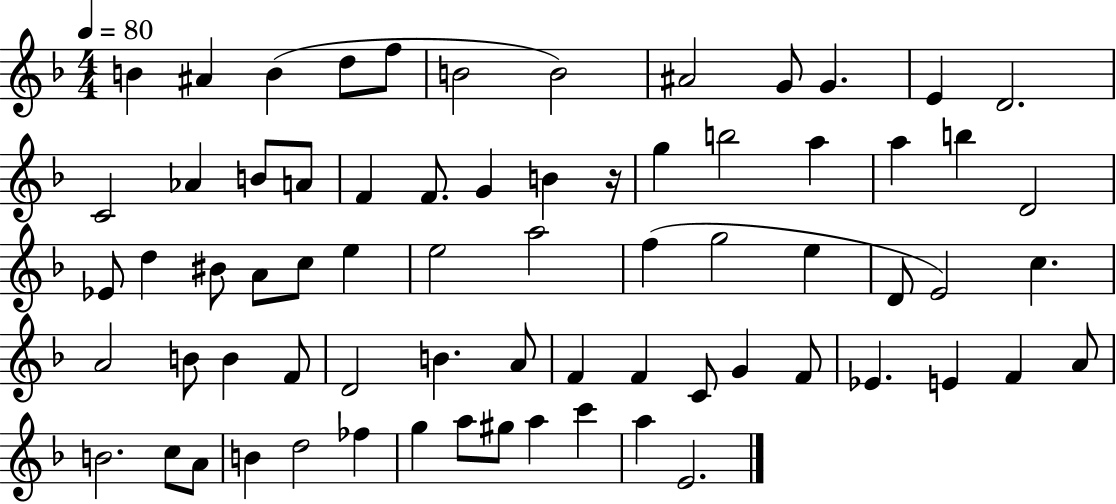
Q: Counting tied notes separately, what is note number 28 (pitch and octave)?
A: D5